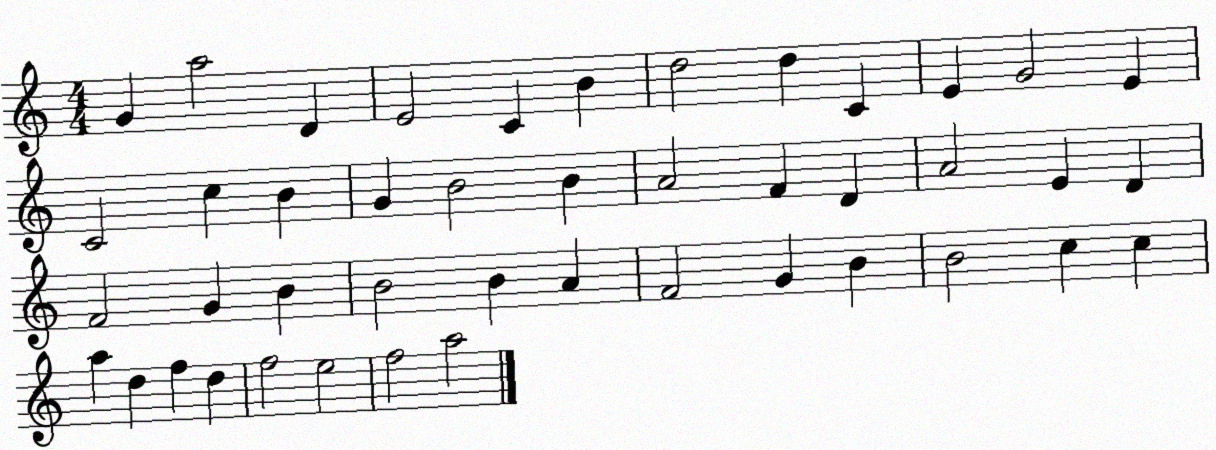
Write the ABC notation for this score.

X:1
T:
M:4/4
L:1/8
K:C
G2 a4 D2 | E4 C2 B2 | d4 d2 C2 | E2 G4 E2 |
C4 c2 B2 | G2 B4 B2 | A4 F2 D2 | A4 E2 D2 |
F4 G2 B2 | B4 B2 A2 | F4 G2 B2 | B4 c2 c2 |
a2 d2 f2 d2 | f4 e4 | f4 a4 |]